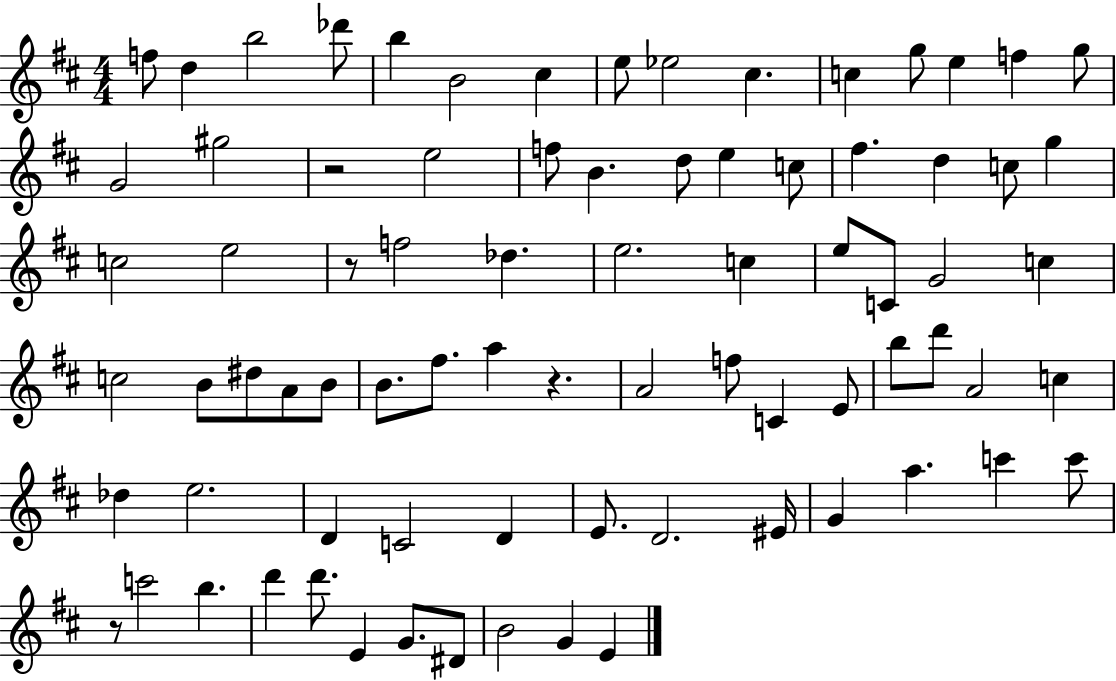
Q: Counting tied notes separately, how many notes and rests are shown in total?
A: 79